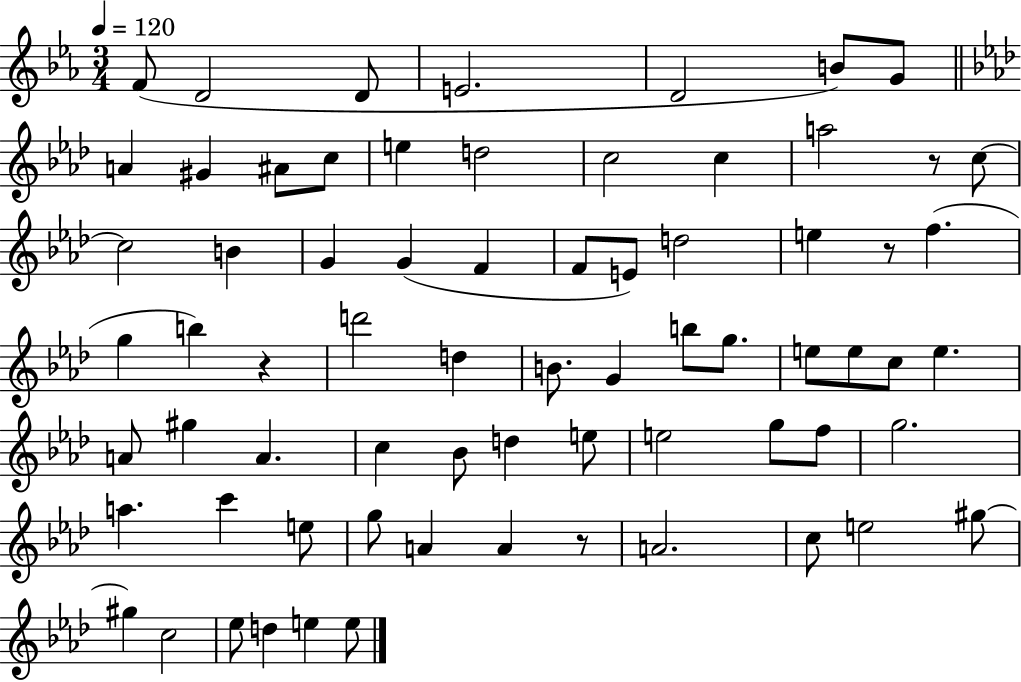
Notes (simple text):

F4/e D4/h D4/e E4/h. D4/h B4/e G4/e A4/q G#4/q A#4/e C5/e E5/q D5/h C5/h C5/q A5/h R/e C5/e C5/h B4/q G4/q G4/q F4/q F4/e E4/e D5/h E5/q R/e F5/q. G5/q B5/q R/q D6/h D5/q B4/e. G4/q B5/e G5/e. E5/e E5/e C5/e E5/q. A4/e G#5/q A4/q. C5/q Bb4/e D5/q E5/e E5/h G5/e F5/e G5/h. A5/q. C6/q E5/e G5/e A4/q A4/q R/e A4/h. C5/e E5/h G#5/e G#5/q C5/h Eb5/e D5/q E5/q E5/e